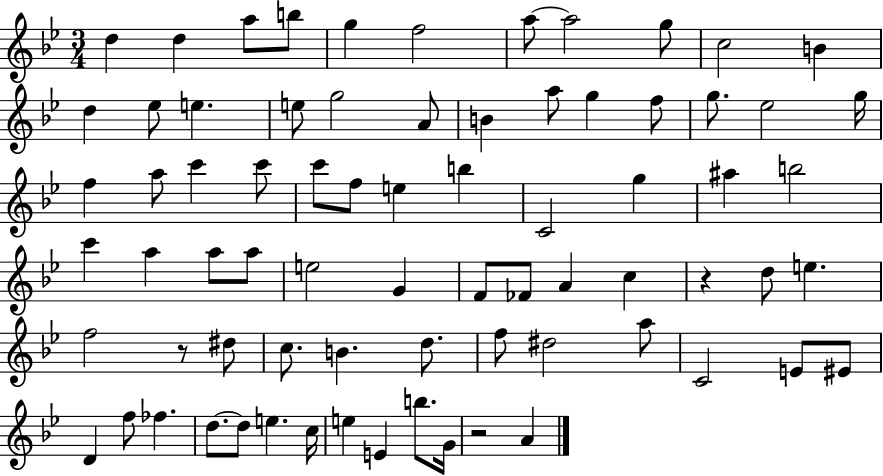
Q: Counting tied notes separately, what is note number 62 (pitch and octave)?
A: Fb5